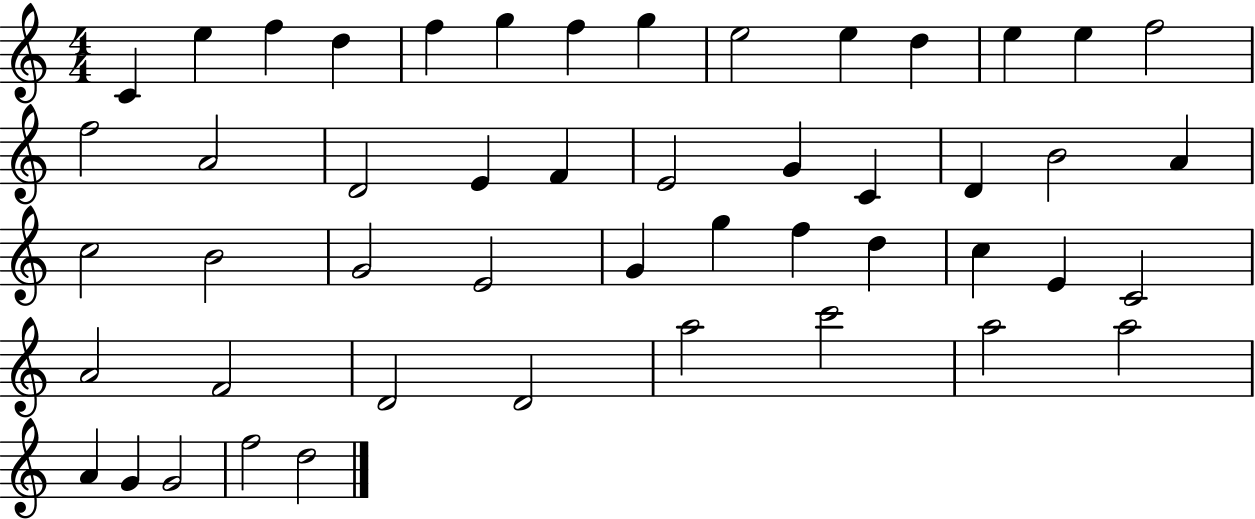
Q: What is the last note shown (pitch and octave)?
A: D5